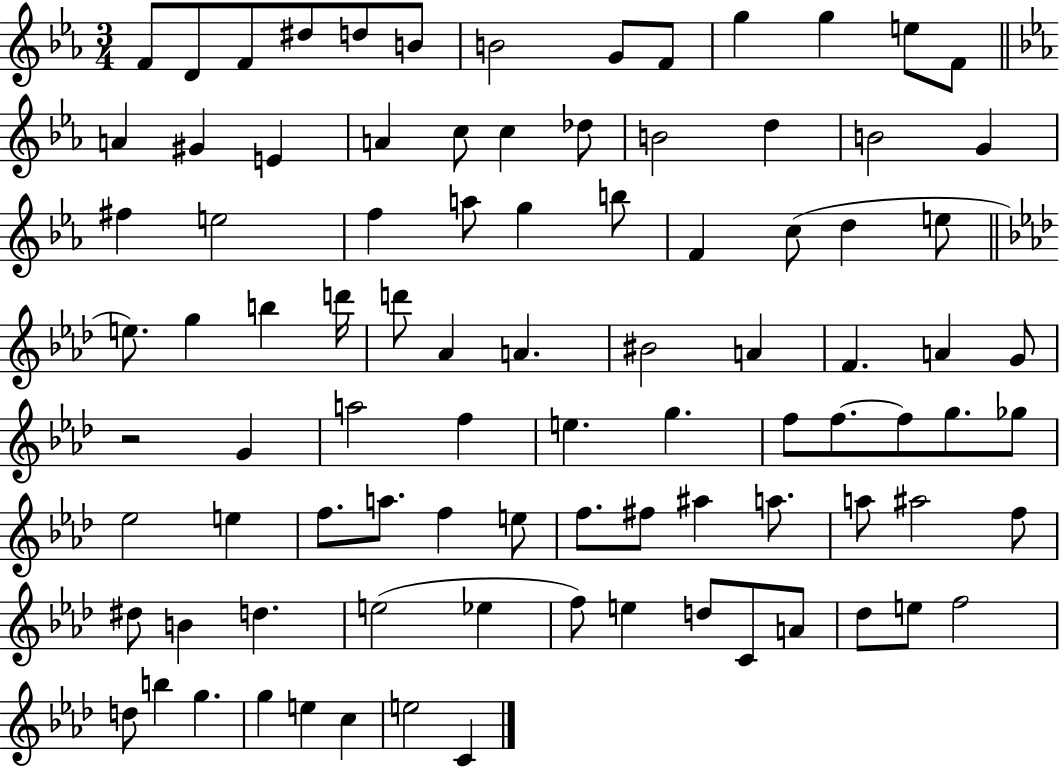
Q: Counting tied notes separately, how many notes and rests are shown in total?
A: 91